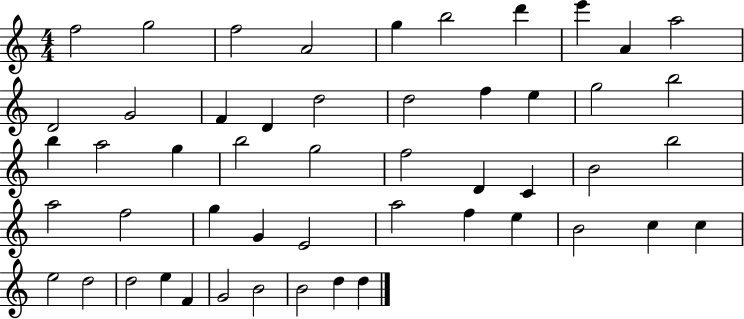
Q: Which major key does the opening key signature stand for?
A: C major